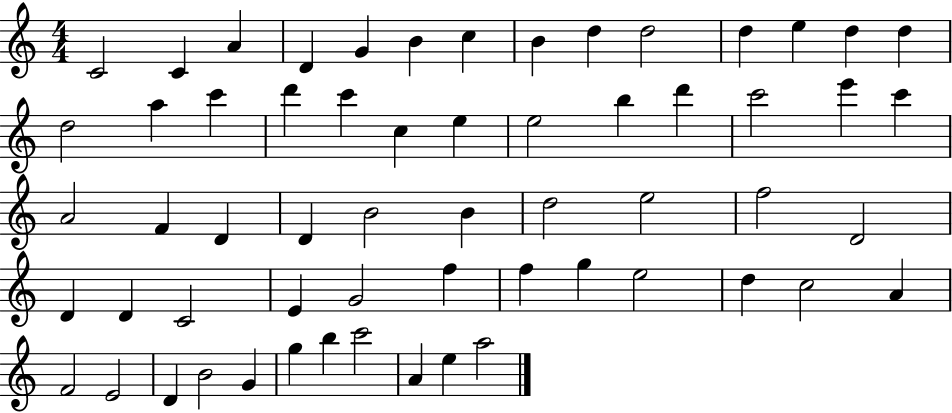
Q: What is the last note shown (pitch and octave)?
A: A5